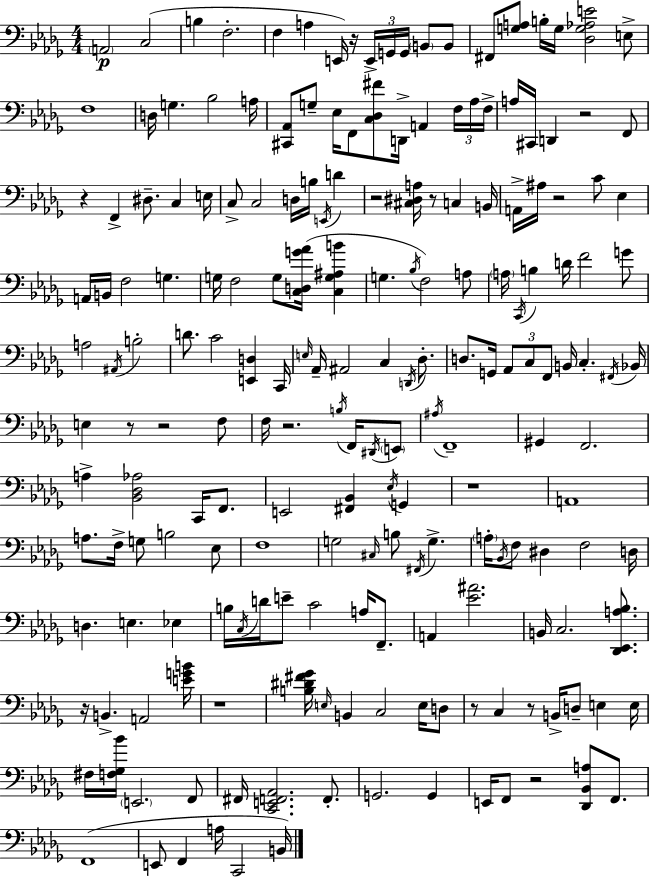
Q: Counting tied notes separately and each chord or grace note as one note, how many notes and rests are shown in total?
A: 195